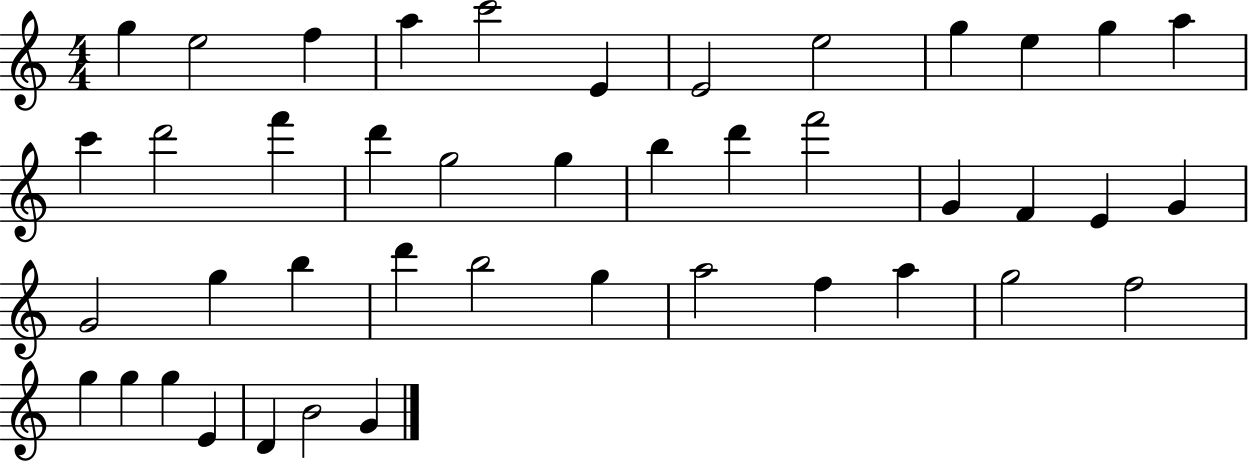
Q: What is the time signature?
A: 4/4